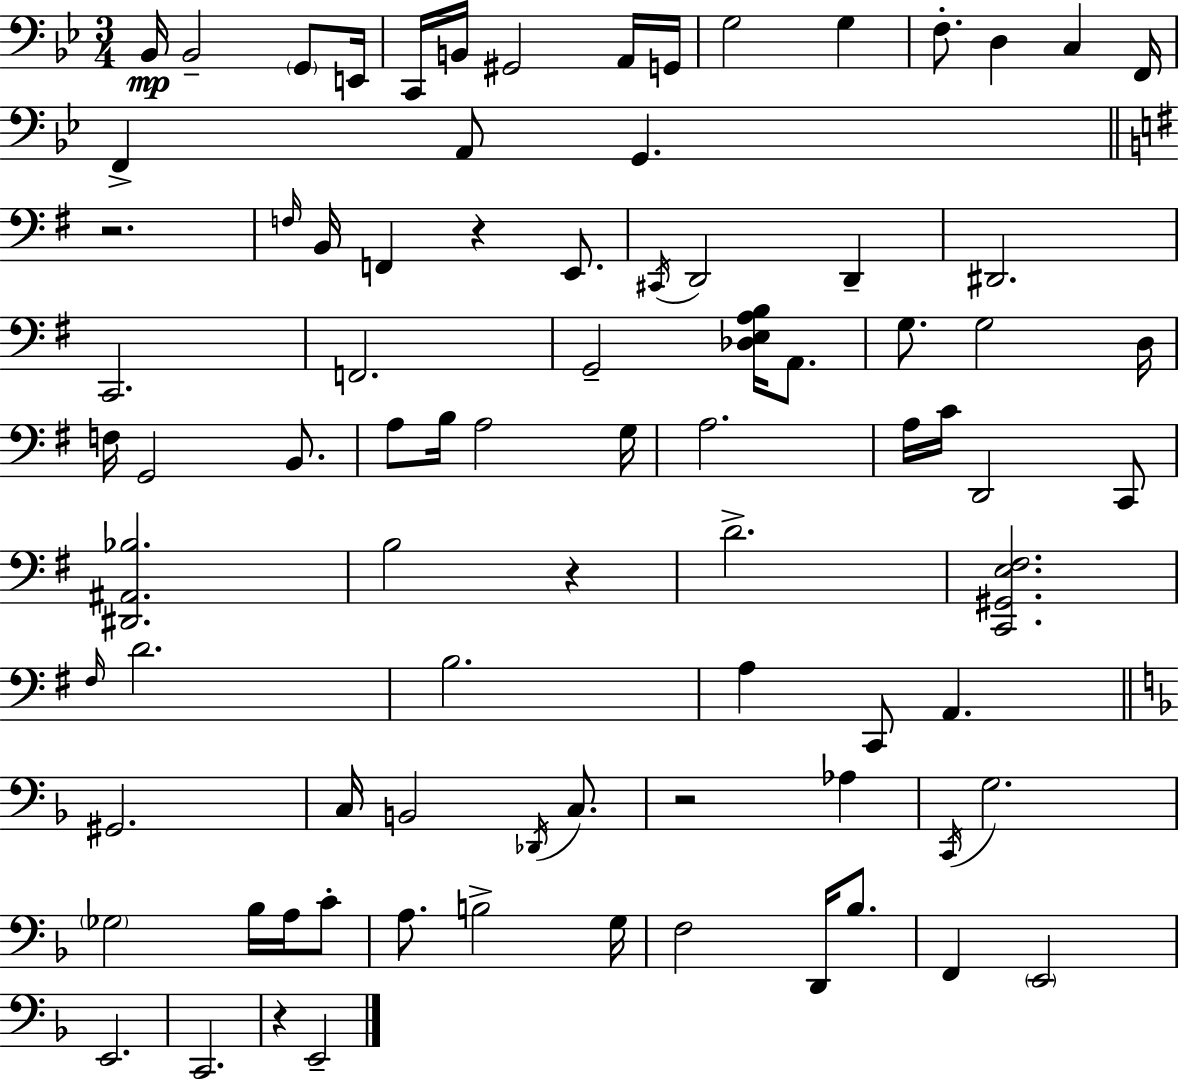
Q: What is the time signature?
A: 3/4